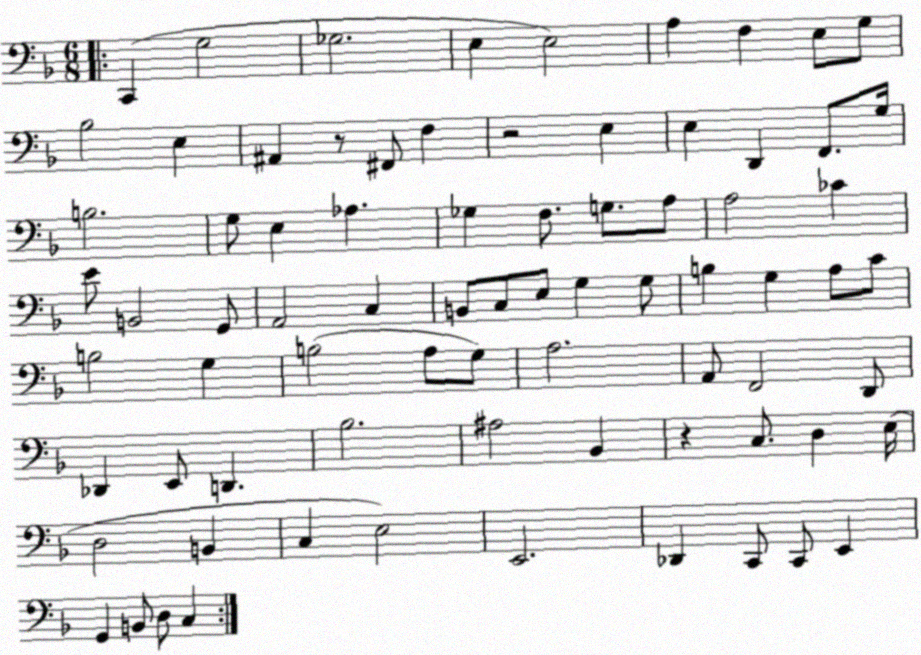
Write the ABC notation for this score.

X:1
T:
M:6/8
L:1/8
K:F clef=bass
|: (C,,2 G,4 | _G,6 | E,2 E,4) | A,2 F,2 E, G, |
B,4 E,2 | ^A,,2 z ^F,, =F,2 | z4 E,2 | E,2 D,,2 F,,3/2 G,/2 |
=B,6 | G, E,2 _A,3 | _G,2 F,3/2 =G,3/2 A, | A,4 _C2 |
E =B,,4 G,, | A,,4 C,2 | =B,, C, E, G,2 G, | =B,2 G,2 A, C |
=B,4 G,2 | (=B,4 A, G,) | A,6 | A,, F,,4 D,, |
_D,,2 E,, =D,,3 | B,6 | ^A,4 B,,2 | z2 C,3/2 D,2 (E,/2 |
D,4 =B,,2 | C,2 E,4) | E,,6 | _D,,2 C,, C,, E,,2 |
G,,2 =B,, D, C,2 :|